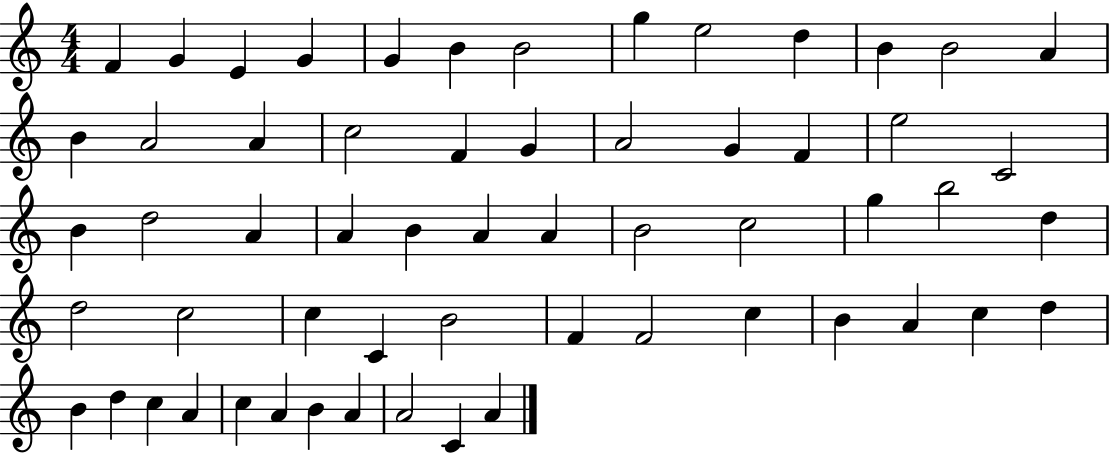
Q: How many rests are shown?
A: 0